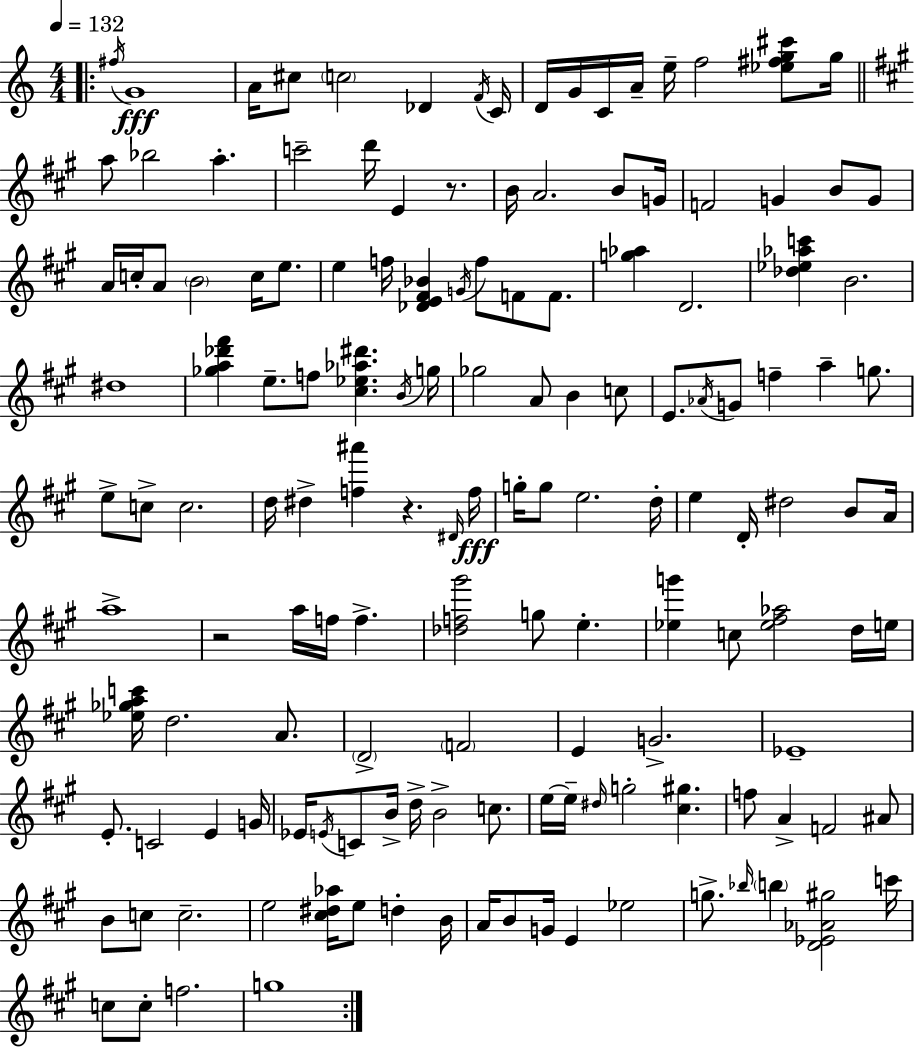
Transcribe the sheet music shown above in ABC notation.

X:1
T:
M:4/4
L:1/8
Q:1/4=132
K:Am
|: {/^f/2} !fff!G8 | A/2 ^c =c4 _D2 {/F/2} =C/2 | D/2 G/2 C/2 !tenuto!A/2 !tenuto!e/2 f4 [_e^fg^c'] g/2 ||
K:A
a _b4 .a3 | !tenuto!=c'4 d'/2 E2 z3/2 | B/2 A6 B =G/2 | =F4 =G2 B =G |
A/2 .=c/2 A B4 =c/2 e3/2 | e2 =f/2 [_DE^F_B]2 {/=G/2} =f =F =F3/2 | [=g_a]2 D6 | [_d_e_a=c']2 B6 |
^d8 | [_ga_d'f']2 !tenuto!e3/2 =f [c_e_a^d']3 {/B/2} =g/2 | _g4 A B2 =c | E3/2 {/_A/2} =G !tenuto!=f2 !tenuto!=a2 =g3/2 |
!accent!e !accent!=c =c6 | d/2 !accent!^d2 [=f^a']2 z3 {^D/2} !fff!=f/2 | .=g/2 =g e6 .d/2 | e2 .D/2 ^d4 B A/2 |
!accent!a8 | z4 a/2 =f/2 !accent!=f3 | [_d=fg']4 =g .e3 | [_e=g']2 =c [_ef_a]4 d/2 =e/2 |
[_e_ga=c']/2 d6 A3/2 | !accent!D4 =F4 | E2 !accent!=G6 | !tenuto!_E8 |
.E3/2 =C4 E2 =G/2 | _E/2 {/=E/2} =C !accent!B/2 !accent!d/2 !accent!B4 =c3/2 | e/2- !tenuto!e/2 {^d/2} .=g4 [c^g]3 | =f !accent!A2 =F4 ^A |
B =c !tenuto!=c6 | e4 [c^d_a]/2 e .=d2 B/2 | A/2 B =G/2 E2 _e4 | !accent!=g3/2 {_b/2} =b2 [D_E_A^g]4 =c'/2 |
=c .=c =f6 | =g8 :|